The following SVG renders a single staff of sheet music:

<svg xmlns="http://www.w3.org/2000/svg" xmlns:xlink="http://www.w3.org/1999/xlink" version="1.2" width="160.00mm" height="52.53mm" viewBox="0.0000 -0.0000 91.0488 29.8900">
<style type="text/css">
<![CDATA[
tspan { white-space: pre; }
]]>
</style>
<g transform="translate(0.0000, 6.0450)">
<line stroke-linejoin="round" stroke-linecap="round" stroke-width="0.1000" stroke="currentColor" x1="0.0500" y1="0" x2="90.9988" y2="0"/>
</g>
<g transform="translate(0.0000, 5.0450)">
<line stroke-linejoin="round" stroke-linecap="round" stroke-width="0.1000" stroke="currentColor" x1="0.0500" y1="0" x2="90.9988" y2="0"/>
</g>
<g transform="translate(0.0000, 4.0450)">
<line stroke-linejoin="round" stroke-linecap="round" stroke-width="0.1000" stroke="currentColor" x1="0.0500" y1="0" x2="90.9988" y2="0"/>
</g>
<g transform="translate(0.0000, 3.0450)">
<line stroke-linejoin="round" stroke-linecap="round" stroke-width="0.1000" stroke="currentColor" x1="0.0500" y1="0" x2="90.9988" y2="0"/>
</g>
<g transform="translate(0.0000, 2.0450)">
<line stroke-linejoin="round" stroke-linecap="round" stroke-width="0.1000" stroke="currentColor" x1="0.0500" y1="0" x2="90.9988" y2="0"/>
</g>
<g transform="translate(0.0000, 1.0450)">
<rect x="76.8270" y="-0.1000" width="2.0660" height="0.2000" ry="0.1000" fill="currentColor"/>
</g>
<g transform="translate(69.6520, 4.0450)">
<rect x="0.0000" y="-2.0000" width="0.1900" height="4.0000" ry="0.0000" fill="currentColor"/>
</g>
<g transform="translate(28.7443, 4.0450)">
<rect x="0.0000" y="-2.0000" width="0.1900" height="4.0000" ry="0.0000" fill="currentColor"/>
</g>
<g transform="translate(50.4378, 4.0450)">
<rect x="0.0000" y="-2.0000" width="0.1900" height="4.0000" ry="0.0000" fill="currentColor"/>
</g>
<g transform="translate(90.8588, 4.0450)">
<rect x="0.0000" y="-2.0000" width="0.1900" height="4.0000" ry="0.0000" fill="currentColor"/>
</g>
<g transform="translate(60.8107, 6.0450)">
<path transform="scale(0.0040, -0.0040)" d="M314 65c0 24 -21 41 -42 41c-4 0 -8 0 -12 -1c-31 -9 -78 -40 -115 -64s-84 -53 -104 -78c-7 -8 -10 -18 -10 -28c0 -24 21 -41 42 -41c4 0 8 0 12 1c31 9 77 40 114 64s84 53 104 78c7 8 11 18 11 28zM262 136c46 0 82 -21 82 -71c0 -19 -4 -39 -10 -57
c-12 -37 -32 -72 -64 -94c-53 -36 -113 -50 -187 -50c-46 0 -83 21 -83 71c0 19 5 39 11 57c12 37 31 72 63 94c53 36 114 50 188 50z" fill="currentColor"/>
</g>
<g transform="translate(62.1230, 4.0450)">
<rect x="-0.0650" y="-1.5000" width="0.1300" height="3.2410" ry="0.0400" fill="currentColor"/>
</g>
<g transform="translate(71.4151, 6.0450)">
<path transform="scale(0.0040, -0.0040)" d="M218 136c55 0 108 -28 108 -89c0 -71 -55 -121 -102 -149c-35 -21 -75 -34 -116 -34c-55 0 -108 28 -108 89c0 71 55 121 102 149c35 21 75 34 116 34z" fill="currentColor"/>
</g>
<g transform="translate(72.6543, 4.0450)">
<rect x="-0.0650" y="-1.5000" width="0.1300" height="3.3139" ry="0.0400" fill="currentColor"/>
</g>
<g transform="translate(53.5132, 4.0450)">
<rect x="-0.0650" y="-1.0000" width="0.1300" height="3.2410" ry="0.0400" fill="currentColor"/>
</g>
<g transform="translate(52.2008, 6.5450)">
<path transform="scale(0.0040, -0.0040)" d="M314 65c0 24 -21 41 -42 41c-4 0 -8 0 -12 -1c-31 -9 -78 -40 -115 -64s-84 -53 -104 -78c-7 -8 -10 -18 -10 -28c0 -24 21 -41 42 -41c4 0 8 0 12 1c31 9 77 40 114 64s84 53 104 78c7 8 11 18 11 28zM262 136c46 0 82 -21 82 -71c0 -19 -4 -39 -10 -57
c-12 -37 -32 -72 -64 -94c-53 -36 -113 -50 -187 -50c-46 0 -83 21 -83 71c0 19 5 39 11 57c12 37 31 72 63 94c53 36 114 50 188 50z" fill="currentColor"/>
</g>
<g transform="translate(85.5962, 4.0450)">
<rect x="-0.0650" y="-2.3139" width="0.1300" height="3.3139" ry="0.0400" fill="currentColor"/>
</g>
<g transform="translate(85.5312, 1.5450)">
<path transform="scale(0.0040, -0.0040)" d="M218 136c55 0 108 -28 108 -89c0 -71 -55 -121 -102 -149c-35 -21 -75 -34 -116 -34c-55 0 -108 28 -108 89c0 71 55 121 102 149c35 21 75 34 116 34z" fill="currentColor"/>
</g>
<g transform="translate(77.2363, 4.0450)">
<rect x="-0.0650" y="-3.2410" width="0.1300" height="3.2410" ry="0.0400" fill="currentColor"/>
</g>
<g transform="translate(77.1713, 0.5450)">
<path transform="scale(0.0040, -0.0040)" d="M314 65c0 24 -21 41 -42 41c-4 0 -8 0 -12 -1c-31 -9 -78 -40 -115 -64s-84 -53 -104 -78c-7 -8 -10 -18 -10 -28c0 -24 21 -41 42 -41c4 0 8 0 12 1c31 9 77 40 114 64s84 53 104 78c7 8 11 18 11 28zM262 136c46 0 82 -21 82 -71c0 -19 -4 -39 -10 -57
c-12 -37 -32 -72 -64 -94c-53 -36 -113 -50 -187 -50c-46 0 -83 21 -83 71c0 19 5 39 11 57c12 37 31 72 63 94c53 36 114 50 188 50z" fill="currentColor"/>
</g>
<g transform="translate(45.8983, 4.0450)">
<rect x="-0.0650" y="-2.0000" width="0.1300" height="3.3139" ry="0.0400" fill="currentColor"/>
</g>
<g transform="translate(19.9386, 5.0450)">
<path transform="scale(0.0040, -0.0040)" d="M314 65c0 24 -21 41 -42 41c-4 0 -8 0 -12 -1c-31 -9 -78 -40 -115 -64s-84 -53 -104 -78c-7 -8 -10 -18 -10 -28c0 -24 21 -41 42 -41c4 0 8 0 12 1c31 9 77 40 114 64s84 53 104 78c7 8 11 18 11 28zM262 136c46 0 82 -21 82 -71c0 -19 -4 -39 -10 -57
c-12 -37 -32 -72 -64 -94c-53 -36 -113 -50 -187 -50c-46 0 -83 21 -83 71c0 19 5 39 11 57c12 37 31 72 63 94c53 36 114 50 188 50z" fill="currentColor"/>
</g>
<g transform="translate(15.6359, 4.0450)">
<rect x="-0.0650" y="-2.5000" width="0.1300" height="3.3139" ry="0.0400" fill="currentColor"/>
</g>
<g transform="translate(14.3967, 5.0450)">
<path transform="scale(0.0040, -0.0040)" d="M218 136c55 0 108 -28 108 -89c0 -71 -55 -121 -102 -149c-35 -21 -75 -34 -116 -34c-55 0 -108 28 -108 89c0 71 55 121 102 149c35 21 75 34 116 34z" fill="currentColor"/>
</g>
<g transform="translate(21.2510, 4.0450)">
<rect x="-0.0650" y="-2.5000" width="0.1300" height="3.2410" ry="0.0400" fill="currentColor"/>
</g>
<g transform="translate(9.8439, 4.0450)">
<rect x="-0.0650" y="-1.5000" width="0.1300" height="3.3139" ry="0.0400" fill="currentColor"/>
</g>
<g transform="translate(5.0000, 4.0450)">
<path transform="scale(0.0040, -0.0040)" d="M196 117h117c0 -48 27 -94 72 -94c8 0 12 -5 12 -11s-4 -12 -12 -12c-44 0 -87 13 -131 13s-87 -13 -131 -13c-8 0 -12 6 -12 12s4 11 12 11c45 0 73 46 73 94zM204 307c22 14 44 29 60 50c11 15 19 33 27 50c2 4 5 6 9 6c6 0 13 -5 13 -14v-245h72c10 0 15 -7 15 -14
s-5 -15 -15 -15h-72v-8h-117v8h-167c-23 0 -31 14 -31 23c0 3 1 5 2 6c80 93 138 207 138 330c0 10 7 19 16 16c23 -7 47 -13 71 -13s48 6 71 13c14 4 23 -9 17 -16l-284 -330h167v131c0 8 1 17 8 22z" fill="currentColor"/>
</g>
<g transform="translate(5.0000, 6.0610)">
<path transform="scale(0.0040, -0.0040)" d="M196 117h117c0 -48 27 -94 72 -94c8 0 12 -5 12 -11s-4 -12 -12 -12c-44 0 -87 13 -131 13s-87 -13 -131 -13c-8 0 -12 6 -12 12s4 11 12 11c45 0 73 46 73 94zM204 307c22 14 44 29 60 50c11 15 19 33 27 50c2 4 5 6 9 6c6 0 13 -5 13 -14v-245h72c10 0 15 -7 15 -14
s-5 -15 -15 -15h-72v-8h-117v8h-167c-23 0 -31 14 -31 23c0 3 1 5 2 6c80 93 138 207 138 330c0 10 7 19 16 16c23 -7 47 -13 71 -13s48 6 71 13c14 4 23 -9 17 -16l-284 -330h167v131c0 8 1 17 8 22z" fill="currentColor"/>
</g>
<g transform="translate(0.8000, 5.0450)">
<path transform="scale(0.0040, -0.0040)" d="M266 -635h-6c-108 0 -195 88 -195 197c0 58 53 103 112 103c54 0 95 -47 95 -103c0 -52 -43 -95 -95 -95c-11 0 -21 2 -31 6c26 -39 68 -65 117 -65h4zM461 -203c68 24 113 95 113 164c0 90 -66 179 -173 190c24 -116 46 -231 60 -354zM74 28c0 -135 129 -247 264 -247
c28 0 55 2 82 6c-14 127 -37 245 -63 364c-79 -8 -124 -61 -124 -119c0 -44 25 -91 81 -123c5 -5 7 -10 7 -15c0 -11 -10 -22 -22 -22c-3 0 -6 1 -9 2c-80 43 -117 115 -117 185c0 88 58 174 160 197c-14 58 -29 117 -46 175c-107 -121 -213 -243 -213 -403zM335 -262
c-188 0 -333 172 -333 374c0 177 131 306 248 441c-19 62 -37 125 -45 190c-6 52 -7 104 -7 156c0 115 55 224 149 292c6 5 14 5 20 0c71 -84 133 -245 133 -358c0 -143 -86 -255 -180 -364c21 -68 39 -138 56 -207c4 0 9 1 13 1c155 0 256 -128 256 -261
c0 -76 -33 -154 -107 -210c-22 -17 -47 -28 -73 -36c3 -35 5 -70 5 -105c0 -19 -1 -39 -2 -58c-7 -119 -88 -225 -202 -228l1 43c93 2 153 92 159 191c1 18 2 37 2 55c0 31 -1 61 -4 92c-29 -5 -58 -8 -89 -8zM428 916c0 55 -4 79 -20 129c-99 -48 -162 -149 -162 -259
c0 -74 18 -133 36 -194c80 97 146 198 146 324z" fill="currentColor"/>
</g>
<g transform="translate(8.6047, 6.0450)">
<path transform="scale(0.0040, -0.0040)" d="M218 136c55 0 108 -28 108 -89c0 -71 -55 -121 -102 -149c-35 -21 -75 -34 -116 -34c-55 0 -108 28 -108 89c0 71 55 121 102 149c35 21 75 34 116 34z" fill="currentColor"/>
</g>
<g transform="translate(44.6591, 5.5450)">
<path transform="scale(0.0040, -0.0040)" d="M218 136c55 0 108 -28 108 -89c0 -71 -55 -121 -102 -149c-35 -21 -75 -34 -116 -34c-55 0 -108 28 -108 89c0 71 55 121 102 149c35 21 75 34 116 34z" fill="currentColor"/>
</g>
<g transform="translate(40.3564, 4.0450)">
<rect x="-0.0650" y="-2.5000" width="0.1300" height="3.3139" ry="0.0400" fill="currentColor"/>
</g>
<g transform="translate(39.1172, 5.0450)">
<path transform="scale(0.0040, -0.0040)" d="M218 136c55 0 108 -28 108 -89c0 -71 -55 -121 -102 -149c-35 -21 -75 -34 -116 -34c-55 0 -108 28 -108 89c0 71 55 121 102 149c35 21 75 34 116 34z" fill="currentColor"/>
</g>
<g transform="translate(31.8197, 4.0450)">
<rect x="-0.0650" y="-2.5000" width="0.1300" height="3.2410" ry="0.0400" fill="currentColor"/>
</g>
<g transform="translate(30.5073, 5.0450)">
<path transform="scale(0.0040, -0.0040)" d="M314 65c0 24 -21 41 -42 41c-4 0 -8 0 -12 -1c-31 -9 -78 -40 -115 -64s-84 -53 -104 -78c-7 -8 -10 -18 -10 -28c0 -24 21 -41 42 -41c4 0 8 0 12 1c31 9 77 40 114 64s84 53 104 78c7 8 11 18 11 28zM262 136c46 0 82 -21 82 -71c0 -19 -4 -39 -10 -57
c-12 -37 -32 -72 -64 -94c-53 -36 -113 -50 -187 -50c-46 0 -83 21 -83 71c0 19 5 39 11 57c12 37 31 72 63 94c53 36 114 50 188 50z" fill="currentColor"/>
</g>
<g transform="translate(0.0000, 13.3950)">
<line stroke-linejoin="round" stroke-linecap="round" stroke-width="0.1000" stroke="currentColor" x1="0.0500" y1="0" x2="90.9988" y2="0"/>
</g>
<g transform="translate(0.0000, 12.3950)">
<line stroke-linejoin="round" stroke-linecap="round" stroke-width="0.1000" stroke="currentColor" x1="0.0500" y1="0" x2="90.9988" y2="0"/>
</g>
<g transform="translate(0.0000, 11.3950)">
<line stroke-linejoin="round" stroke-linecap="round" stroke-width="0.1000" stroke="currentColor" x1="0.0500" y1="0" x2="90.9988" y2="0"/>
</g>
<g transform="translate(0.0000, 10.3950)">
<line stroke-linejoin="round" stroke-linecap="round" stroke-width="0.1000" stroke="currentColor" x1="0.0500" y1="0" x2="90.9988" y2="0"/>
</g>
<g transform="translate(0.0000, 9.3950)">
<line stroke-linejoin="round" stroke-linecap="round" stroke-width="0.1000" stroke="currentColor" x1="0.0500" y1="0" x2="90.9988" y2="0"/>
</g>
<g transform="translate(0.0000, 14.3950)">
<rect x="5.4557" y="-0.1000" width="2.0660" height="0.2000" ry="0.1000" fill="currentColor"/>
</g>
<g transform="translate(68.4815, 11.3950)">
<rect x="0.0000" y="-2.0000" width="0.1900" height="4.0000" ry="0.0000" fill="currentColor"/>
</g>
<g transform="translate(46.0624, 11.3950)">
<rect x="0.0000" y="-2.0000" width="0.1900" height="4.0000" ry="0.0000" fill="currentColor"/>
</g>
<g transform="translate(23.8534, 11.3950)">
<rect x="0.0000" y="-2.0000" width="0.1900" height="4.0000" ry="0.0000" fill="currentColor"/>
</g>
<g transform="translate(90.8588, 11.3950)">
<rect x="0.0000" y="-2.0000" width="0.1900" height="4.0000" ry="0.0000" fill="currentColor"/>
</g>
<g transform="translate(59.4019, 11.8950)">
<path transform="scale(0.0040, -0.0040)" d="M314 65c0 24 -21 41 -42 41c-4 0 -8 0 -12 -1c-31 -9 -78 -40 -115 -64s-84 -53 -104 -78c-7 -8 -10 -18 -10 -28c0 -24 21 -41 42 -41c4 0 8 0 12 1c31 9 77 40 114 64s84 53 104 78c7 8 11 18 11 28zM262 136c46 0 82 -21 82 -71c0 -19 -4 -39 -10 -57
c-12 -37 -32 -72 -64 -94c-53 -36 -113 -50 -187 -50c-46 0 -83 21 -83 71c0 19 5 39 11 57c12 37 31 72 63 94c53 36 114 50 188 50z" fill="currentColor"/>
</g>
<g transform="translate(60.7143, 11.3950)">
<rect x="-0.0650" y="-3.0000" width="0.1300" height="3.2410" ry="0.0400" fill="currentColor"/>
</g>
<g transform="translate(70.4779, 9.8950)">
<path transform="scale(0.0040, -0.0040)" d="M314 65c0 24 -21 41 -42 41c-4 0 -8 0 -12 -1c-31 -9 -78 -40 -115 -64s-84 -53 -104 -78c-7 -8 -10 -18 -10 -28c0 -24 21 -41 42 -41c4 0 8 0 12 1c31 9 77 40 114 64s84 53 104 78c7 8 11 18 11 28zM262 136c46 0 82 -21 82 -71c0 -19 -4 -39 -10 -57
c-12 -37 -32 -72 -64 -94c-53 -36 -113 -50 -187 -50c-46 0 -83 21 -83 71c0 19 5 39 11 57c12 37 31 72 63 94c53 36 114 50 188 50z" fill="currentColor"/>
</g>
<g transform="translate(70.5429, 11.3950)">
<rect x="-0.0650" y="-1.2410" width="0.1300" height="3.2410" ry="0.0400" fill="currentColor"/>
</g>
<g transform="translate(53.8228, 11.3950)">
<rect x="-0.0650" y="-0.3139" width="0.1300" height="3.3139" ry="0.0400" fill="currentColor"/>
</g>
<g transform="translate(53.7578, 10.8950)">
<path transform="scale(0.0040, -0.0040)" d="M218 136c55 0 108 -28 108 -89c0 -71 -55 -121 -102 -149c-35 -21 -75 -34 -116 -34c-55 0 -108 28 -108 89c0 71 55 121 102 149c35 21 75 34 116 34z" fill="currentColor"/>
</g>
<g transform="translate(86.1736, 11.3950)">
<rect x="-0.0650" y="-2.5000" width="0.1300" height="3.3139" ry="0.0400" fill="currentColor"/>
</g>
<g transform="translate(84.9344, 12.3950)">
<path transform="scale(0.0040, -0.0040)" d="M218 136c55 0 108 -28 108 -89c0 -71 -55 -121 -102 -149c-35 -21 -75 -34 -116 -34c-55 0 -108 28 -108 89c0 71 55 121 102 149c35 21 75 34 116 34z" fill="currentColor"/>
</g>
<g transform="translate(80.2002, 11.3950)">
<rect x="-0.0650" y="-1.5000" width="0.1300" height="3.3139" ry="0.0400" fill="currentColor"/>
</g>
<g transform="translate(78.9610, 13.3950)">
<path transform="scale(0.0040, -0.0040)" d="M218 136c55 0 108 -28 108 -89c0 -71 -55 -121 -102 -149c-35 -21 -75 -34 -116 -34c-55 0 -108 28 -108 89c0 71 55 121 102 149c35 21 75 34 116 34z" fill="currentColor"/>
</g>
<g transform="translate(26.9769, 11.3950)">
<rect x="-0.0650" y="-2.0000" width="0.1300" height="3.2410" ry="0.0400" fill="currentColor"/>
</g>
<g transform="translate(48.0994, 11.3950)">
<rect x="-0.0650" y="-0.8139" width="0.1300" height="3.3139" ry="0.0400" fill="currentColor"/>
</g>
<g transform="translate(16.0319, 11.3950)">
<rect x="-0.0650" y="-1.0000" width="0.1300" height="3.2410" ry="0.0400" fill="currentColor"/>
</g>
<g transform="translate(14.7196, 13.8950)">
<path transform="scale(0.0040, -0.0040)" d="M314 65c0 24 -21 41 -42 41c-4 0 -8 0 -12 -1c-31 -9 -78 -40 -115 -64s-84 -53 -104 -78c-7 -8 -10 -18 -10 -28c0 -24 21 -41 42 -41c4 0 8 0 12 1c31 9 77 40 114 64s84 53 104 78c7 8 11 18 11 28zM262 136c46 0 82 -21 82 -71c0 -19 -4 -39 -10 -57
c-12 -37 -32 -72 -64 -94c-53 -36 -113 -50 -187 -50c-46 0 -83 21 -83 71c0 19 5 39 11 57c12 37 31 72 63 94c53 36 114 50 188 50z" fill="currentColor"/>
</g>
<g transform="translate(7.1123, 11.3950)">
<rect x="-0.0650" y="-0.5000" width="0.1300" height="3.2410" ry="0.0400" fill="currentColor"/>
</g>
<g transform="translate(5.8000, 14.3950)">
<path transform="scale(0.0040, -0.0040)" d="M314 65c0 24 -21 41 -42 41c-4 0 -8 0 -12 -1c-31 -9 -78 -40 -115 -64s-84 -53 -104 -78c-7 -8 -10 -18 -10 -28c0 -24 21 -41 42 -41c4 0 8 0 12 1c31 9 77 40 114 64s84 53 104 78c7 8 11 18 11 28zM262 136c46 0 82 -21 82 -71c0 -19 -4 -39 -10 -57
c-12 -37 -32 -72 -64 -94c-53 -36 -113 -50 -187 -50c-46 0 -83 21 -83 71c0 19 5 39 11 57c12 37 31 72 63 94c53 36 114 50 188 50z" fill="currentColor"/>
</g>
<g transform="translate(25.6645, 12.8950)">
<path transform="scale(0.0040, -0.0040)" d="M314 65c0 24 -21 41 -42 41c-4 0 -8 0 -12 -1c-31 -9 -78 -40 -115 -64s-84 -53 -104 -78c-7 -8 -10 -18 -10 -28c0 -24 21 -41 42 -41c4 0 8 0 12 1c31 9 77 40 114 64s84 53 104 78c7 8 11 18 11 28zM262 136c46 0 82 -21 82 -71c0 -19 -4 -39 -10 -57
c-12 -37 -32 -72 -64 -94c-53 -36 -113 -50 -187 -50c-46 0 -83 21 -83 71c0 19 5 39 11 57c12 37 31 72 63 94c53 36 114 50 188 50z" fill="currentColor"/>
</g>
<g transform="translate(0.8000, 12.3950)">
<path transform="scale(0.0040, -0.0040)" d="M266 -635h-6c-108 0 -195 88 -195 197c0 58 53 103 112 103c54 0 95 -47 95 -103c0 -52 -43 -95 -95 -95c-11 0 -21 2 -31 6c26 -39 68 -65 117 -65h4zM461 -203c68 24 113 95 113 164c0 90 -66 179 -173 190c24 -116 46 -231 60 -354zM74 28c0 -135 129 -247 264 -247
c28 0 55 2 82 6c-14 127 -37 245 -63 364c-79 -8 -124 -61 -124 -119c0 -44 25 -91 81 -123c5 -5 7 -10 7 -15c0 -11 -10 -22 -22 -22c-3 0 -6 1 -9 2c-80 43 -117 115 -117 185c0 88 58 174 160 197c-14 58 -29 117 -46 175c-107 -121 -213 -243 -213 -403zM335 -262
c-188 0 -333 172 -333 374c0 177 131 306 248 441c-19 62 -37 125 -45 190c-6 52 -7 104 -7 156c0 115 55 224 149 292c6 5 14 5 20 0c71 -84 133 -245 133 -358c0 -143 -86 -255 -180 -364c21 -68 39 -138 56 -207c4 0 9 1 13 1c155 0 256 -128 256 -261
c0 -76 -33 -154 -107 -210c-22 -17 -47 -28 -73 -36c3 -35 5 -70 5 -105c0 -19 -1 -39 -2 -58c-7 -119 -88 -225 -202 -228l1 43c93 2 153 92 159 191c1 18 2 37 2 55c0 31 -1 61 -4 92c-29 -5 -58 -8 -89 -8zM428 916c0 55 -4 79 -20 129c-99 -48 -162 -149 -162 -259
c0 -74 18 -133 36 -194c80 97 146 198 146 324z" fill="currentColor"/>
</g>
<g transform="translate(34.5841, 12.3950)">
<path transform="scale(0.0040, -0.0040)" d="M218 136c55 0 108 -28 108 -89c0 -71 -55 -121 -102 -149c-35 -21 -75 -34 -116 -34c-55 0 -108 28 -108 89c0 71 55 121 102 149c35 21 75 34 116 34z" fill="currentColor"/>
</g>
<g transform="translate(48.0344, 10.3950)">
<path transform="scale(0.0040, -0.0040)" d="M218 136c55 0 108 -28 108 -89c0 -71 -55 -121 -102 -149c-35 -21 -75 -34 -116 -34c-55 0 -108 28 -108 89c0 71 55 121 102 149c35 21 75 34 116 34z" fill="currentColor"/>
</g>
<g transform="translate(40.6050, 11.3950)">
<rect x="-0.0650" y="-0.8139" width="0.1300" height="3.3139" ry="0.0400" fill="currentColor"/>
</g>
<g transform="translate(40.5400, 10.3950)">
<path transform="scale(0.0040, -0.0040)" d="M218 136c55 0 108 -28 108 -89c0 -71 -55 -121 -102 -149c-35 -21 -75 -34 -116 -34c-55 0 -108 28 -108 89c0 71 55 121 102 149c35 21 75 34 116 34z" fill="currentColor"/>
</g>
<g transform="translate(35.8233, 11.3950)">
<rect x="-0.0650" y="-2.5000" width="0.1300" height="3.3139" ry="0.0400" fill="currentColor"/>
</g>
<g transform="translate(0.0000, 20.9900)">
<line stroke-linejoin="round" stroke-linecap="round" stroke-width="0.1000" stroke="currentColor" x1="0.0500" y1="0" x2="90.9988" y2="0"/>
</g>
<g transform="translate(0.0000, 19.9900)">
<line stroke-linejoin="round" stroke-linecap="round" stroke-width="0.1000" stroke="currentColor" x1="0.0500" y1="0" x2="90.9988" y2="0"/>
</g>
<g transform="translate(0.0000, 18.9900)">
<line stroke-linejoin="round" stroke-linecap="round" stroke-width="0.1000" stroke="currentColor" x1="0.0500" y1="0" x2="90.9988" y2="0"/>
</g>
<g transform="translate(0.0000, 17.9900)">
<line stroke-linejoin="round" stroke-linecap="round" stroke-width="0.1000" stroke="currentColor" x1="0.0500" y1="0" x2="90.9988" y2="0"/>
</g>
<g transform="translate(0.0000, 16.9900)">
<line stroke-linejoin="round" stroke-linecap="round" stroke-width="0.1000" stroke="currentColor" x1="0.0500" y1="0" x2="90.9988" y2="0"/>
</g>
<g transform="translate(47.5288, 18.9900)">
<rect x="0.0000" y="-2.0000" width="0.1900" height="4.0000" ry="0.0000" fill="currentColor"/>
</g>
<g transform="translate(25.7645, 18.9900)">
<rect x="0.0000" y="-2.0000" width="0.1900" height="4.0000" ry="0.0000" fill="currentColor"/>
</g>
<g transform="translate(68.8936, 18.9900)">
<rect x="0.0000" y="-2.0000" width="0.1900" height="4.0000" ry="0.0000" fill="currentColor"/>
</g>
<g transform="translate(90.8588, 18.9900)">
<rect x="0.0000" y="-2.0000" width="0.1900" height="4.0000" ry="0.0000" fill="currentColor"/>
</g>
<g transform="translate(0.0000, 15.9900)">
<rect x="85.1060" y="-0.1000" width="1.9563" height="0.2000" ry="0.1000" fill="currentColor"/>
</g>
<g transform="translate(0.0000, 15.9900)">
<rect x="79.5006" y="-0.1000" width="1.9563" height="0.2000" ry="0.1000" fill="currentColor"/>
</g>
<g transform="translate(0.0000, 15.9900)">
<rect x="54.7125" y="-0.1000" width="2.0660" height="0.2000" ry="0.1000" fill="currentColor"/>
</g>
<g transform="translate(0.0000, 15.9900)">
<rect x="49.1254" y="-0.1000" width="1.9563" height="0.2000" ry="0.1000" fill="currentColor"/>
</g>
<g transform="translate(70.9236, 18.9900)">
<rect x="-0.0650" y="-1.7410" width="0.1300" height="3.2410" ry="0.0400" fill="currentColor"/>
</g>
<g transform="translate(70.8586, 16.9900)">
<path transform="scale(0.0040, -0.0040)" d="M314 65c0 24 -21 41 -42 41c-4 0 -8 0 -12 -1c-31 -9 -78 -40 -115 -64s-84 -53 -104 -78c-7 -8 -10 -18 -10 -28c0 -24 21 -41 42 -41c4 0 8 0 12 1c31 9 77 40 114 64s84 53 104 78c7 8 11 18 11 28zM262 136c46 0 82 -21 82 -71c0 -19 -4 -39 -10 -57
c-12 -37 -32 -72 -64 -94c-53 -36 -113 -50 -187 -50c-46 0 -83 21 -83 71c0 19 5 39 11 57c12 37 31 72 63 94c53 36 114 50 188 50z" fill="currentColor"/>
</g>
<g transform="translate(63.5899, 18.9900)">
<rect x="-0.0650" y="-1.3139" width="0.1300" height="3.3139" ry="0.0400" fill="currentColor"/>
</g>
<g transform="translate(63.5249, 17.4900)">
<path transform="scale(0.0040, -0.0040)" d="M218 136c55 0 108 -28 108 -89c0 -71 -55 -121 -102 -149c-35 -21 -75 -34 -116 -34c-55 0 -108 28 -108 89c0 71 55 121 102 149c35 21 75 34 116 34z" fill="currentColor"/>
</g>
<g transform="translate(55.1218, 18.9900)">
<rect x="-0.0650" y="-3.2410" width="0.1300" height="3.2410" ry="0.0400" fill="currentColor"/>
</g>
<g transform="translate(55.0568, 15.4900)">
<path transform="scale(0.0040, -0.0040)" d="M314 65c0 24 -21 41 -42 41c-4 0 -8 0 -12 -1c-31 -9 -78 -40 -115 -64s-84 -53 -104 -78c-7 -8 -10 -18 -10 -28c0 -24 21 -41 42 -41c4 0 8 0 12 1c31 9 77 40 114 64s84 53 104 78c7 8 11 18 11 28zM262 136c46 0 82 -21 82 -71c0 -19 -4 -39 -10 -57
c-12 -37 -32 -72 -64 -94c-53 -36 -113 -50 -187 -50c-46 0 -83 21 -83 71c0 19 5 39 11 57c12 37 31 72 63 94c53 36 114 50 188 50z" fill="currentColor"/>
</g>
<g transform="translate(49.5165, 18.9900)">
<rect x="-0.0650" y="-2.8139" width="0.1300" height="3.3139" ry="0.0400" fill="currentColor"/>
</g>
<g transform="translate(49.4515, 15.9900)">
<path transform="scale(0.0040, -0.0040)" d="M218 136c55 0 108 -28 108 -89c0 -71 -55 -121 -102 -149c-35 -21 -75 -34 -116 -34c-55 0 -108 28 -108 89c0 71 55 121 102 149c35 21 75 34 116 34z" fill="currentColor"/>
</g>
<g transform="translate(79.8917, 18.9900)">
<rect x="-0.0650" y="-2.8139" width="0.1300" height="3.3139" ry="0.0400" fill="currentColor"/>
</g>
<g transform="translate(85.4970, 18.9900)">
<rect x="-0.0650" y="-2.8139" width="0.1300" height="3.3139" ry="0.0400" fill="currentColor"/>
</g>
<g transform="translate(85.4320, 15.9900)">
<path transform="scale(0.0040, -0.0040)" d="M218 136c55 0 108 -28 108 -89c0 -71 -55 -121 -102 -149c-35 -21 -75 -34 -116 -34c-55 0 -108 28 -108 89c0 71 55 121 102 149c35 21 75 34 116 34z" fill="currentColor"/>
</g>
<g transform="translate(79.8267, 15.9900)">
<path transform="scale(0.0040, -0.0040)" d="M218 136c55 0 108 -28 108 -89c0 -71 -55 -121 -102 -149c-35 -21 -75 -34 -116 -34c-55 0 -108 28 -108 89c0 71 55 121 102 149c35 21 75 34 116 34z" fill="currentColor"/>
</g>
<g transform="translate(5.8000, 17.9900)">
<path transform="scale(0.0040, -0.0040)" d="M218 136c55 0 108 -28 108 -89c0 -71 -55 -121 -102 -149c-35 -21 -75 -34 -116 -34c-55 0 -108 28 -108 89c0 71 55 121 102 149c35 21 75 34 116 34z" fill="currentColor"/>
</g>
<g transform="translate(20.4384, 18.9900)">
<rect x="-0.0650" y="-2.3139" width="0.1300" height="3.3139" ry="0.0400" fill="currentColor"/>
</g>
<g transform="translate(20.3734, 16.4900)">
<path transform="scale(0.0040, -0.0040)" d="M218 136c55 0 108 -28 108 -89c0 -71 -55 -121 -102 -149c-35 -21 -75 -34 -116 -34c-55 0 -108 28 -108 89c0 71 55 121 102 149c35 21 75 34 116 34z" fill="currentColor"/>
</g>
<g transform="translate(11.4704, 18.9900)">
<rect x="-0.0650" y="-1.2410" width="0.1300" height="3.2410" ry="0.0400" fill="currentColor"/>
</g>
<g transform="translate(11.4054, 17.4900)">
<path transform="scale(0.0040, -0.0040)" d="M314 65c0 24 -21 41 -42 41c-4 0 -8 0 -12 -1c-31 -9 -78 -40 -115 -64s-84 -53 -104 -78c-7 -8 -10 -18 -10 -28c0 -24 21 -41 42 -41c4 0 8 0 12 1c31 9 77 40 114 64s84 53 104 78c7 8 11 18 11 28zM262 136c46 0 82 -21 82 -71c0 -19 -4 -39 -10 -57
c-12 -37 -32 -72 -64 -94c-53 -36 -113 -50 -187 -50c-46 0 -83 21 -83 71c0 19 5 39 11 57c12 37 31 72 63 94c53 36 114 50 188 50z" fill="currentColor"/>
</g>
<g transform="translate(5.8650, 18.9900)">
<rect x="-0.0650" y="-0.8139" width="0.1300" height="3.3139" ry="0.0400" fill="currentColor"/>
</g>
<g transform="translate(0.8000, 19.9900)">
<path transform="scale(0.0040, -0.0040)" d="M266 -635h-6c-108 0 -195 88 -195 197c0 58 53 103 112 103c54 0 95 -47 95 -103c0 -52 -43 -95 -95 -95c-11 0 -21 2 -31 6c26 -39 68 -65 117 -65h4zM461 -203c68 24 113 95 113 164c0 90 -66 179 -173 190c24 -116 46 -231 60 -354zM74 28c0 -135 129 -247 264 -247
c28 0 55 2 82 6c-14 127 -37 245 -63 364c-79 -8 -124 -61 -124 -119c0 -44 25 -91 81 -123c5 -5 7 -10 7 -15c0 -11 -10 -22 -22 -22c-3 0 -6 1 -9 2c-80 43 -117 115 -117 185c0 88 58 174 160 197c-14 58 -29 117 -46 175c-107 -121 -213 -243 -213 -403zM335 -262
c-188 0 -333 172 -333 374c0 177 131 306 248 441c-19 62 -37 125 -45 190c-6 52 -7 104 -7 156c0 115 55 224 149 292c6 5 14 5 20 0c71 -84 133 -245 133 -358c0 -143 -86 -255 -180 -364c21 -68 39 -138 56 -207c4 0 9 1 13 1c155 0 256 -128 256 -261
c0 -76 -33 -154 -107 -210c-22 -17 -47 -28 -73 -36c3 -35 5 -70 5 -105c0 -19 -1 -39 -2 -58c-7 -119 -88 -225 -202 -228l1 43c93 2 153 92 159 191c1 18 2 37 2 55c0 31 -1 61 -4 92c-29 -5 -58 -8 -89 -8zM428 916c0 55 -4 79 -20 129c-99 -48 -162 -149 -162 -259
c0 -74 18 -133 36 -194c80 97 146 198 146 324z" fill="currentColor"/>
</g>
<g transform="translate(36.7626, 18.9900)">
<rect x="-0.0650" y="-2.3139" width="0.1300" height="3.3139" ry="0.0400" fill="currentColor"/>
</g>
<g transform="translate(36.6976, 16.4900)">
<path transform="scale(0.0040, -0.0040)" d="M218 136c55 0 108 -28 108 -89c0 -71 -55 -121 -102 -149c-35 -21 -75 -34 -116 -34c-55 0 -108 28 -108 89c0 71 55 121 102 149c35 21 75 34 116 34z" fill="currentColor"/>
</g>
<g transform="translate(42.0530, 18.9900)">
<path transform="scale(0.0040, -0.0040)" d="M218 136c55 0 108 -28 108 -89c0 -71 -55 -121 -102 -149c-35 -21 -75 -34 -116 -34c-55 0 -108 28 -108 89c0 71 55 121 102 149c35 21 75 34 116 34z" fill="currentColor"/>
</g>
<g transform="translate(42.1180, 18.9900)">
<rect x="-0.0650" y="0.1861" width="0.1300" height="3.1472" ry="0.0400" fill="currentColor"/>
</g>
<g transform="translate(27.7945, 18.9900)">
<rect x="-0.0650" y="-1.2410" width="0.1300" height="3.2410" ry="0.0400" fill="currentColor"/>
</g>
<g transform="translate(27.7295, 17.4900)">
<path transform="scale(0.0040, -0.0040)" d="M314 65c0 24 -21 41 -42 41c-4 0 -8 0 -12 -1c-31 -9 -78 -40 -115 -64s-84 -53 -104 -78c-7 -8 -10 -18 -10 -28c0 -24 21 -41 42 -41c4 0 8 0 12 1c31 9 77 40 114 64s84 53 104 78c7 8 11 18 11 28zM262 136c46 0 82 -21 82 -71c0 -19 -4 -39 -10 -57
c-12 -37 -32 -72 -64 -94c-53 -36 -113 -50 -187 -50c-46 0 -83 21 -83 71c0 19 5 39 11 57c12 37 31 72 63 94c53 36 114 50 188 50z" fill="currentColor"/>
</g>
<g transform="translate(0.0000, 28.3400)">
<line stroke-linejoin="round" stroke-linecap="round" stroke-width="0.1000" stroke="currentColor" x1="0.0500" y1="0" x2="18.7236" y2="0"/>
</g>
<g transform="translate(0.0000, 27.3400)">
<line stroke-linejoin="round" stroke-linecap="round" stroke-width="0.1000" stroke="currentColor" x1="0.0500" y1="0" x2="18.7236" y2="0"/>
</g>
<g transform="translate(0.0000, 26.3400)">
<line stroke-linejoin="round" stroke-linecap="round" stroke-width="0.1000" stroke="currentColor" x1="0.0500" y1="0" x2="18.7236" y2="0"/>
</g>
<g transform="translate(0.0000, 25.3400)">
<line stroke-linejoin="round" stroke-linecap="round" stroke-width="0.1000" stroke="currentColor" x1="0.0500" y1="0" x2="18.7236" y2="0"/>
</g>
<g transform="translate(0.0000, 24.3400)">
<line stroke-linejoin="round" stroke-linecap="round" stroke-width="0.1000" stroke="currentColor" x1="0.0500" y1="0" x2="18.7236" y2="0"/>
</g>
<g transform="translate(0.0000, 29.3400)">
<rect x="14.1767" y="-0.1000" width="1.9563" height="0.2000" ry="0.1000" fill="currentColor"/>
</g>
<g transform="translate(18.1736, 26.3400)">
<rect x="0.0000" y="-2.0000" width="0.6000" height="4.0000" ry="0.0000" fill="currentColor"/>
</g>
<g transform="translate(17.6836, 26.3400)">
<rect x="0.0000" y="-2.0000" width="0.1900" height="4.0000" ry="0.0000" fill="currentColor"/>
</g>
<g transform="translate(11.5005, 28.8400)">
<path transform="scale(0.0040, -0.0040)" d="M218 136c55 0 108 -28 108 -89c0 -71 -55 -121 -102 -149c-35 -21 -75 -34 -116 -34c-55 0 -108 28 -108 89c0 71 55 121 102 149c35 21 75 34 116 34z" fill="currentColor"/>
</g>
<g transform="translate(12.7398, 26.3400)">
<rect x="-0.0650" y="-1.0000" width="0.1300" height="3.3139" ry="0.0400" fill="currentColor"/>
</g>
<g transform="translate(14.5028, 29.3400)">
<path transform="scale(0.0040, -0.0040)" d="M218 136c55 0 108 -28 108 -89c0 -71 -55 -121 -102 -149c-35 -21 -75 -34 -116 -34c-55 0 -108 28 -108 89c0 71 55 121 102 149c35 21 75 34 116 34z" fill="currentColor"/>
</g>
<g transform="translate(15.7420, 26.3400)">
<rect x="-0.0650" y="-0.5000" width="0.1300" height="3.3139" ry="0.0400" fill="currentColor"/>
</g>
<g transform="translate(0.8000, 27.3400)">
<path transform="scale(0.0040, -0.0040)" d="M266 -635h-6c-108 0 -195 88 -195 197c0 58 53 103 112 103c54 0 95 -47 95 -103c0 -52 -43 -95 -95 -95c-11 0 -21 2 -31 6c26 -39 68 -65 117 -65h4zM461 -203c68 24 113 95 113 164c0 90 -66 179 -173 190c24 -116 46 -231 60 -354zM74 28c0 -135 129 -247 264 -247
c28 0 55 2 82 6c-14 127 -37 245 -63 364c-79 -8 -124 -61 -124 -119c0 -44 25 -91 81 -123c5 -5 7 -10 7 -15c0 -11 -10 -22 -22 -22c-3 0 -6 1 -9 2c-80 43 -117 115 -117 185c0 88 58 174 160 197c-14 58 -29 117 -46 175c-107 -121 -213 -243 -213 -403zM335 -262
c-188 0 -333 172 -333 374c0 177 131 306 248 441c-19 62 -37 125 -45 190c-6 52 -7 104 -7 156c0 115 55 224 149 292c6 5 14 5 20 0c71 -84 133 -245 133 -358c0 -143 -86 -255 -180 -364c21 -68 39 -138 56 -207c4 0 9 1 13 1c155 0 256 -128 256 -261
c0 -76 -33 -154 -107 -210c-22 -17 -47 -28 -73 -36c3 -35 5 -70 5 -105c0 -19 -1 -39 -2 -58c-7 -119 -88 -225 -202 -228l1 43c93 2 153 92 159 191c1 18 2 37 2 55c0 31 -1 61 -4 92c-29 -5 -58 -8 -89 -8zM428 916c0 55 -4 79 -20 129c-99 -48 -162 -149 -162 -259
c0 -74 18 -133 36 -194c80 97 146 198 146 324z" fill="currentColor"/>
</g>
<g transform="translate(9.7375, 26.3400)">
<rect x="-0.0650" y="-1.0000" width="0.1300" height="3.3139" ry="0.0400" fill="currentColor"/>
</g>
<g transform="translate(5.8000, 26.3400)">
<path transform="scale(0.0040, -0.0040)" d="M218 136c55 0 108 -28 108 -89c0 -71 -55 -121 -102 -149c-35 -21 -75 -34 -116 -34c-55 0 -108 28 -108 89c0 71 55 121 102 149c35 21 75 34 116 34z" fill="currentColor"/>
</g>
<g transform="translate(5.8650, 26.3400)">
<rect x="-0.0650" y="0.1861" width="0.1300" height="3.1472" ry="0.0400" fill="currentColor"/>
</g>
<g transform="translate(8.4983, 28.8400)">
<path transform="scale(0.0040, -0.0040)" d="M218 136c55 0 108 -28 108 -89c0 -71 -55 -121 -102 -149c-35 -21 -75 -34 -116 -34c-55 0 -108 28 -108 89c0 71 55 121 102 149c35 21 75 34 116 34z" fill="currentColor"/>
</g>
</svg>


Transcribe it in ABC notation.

X:1
T:
M:4/4
L:1/8
K:C
E2 G2 G4 | G4 G2 F2 | D4 E4 | E2 b4 g2 |
C4 D4 | F4 G2 d2 | d2 c2 A4 | e4 E2 G2 |
d2 e4 g2 | e4 g2 B2 | a2 b4 e2 | f4 a2 a2 |
B2 D2 D2 C2 |]